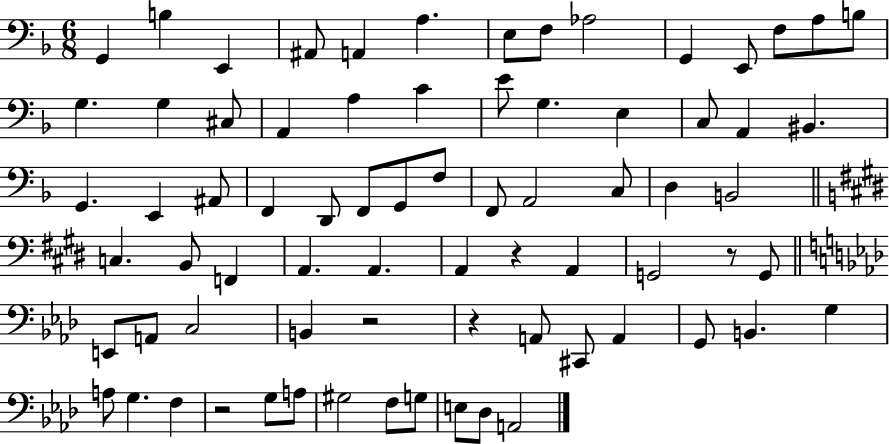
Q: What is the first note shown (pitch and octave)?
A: G2